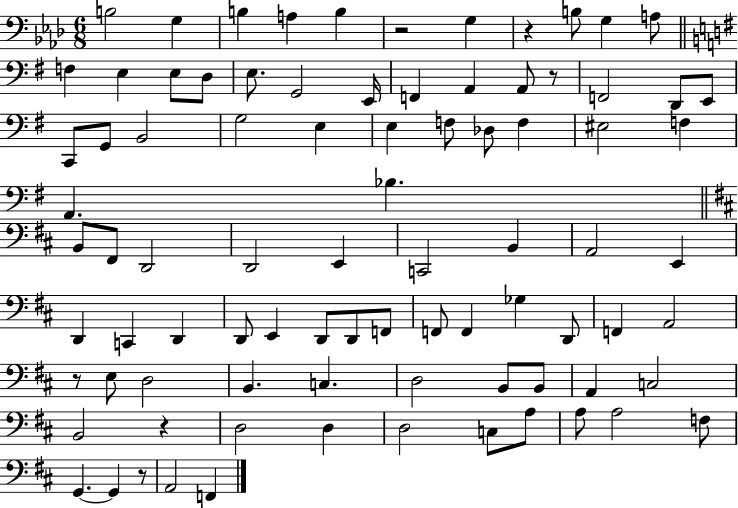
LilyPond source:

{
  \clef bass
  \numericTimeSignature
  \time 6/8
  \key aes \major
  b2 g4 | b4 a4 b4 | r2 g4 | r4 b8 g4 a8 | \break \bar "||" \break \key g \major f4 e4 e8 d8 | e8. g,2 e,16 | f,4 a,4 a,8 r8 | f,2 d,8 e,8 | \break c,8 g,8 b,2 | g2 e4 | e4 f8 des8 f4 | eis2 f4 | \break a,4. bes4. | \bar "||" \break \key d \major b,8 fis,8 d,2 | d,2 e,4 | c,2 b,4 | a,2 e,4 | \break d,4 c,4 d,4 | d,8 e,4 d,8 d,8 f,8 | f,8 f,4 ges4 d,8 | f,4 a,2 | \break r8 e8 d2 | b,4. c4. | d2 b,8 b,8 | a,4 c2 | \break b,2 r4 | d2 d4 | d2 c8 a8 | a8 a2 f8 | \break g,4.~ g,4 r8 | a,2 f,4 | \bar "|."
}